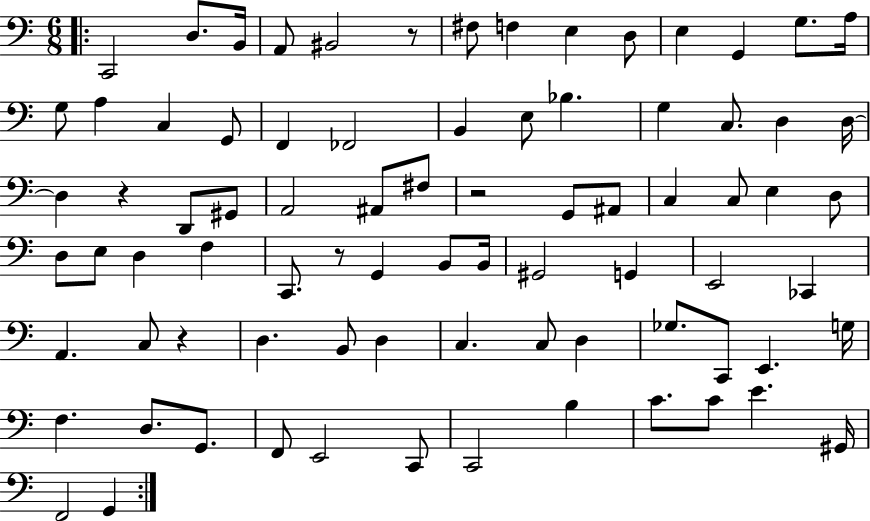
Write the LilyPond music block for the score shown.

{
  \clef bass
  \numericTimeSignature
  \time 6/8
  \key c \major
  \repeat volta 2 { \bar ".|:" c,2 d8. b,16 | a,8 bis,2 r8 | fis8 f4 e4 d8 | e4 g,4 g8. a16 | \break g8 a4 c4 g,8 | f,4 fes,2 | b,4 e8 bes4. | g4 c8. d4 d16~ | \break d4 r4 d,8 gis,8 | a,2 ais,8 fis8 | r2 g,8 ais,8 | c4 c8 e4 d8 | \break d8 e8 d4 f4 | c,8. r8 g,4 b,8 b,16 | gis,2 g,4 | e,2 ces,4 | \break a,4. c8 r4 | d4. b,8 d4 | c4. c8 d4 | ges8. c,8 e,4. g16 | \break f4. d8. g,8. | f,8 e,2 c,8 | c,2 b4 | c'8. c'8 e'4. gis,16 | \break f,2 g,4 | }
}